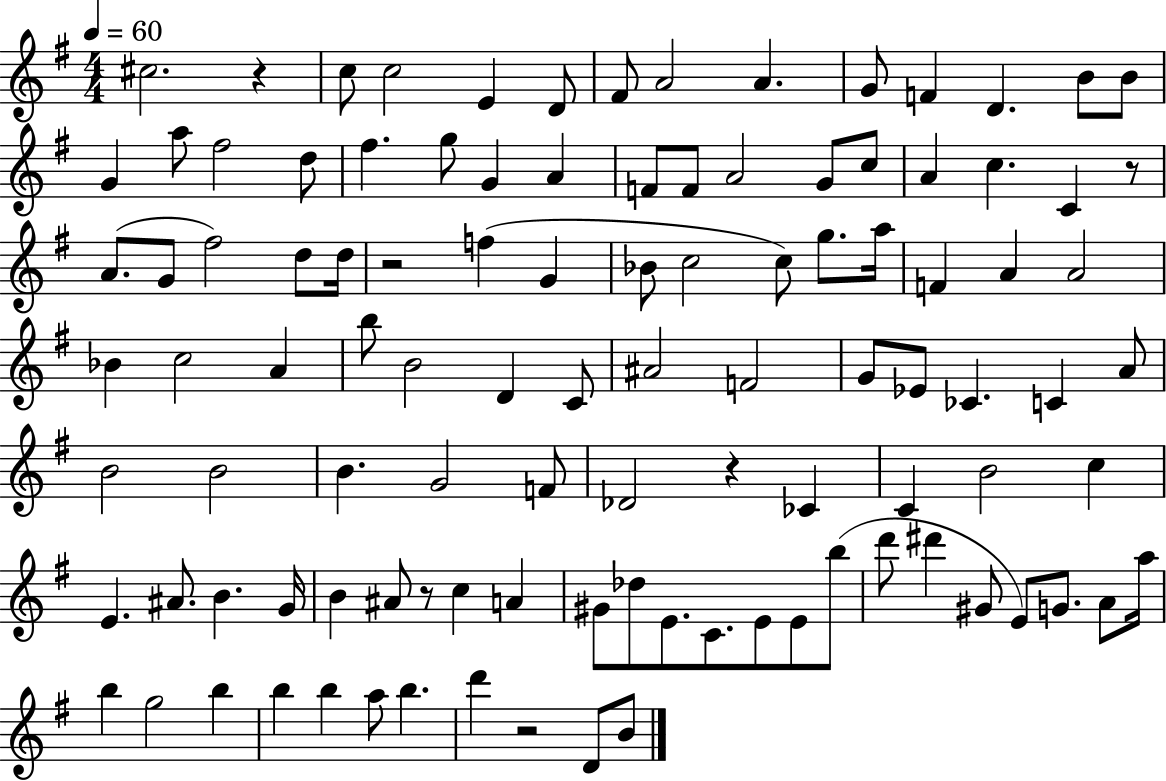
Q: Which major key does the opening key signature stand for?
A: G major